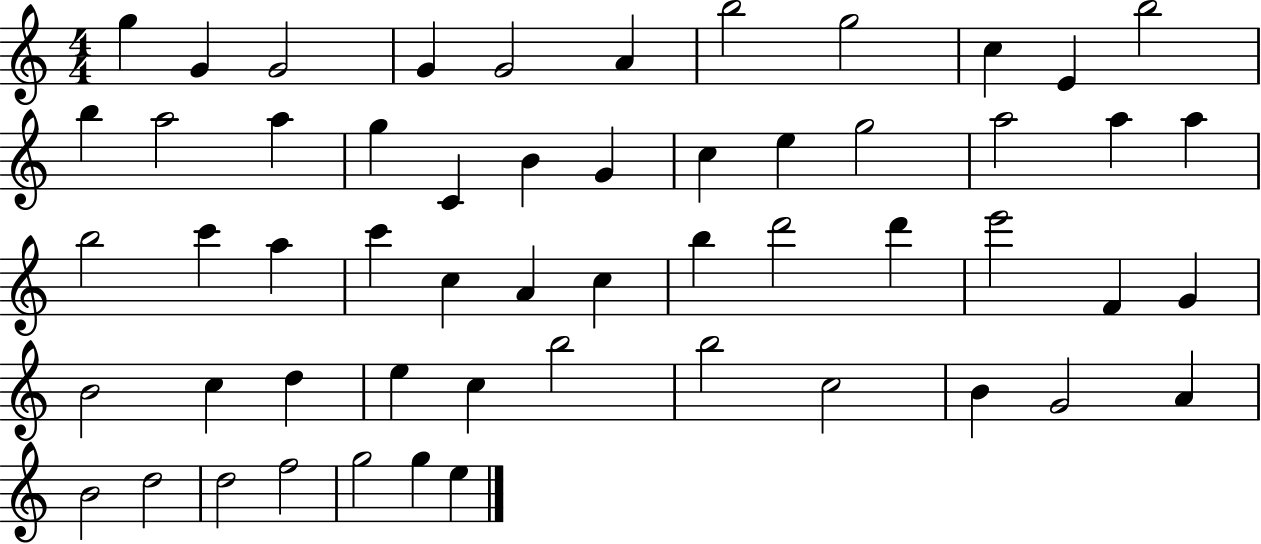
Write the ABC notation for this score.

X:1
T:
M:4/4
L:1/8
K:C
g2 G2 G4 | G2 G4 A2 | b4 g4 | c2 E2 b4 |
b2 a4 a2 | g2 C2 B2 G2 | c2 e2 g4 | a4 a2 a2 |
b4 c'2 a2 | c'2 c2 A2 c2 | b2 d'4 d'2 | e'4 F2 G2 |
B4 c2 d2 | e2 c2 b4 | b4 c4 | B2 G4 A2 |
B4 d4 | d4 f4 | g4 g2 e2 |]